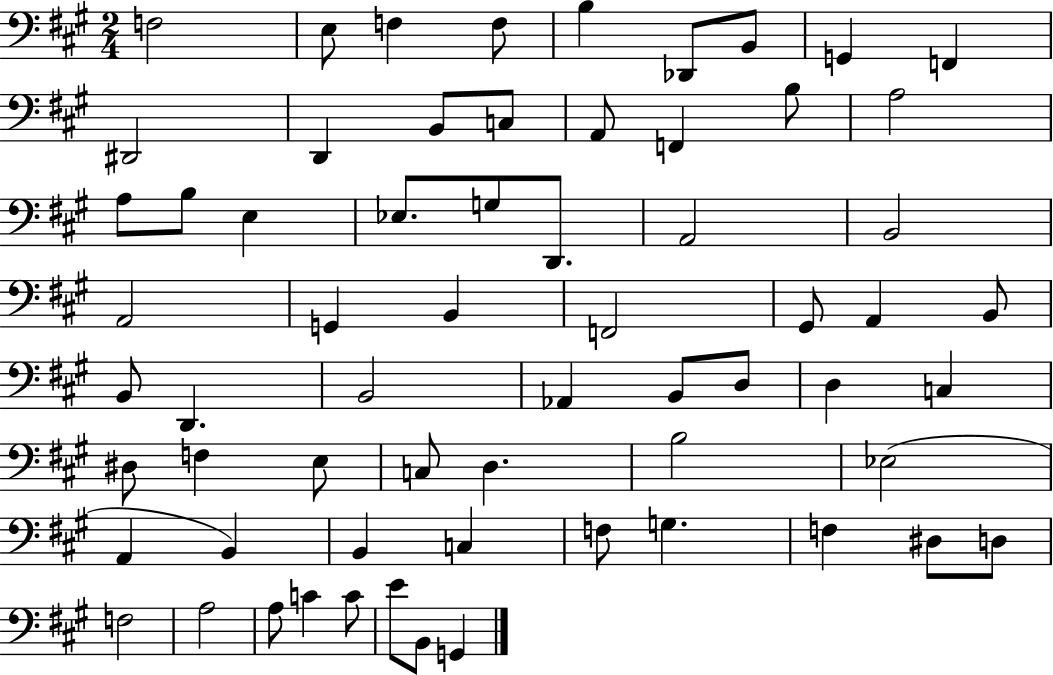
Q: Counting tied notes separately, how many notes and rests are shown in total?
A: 64